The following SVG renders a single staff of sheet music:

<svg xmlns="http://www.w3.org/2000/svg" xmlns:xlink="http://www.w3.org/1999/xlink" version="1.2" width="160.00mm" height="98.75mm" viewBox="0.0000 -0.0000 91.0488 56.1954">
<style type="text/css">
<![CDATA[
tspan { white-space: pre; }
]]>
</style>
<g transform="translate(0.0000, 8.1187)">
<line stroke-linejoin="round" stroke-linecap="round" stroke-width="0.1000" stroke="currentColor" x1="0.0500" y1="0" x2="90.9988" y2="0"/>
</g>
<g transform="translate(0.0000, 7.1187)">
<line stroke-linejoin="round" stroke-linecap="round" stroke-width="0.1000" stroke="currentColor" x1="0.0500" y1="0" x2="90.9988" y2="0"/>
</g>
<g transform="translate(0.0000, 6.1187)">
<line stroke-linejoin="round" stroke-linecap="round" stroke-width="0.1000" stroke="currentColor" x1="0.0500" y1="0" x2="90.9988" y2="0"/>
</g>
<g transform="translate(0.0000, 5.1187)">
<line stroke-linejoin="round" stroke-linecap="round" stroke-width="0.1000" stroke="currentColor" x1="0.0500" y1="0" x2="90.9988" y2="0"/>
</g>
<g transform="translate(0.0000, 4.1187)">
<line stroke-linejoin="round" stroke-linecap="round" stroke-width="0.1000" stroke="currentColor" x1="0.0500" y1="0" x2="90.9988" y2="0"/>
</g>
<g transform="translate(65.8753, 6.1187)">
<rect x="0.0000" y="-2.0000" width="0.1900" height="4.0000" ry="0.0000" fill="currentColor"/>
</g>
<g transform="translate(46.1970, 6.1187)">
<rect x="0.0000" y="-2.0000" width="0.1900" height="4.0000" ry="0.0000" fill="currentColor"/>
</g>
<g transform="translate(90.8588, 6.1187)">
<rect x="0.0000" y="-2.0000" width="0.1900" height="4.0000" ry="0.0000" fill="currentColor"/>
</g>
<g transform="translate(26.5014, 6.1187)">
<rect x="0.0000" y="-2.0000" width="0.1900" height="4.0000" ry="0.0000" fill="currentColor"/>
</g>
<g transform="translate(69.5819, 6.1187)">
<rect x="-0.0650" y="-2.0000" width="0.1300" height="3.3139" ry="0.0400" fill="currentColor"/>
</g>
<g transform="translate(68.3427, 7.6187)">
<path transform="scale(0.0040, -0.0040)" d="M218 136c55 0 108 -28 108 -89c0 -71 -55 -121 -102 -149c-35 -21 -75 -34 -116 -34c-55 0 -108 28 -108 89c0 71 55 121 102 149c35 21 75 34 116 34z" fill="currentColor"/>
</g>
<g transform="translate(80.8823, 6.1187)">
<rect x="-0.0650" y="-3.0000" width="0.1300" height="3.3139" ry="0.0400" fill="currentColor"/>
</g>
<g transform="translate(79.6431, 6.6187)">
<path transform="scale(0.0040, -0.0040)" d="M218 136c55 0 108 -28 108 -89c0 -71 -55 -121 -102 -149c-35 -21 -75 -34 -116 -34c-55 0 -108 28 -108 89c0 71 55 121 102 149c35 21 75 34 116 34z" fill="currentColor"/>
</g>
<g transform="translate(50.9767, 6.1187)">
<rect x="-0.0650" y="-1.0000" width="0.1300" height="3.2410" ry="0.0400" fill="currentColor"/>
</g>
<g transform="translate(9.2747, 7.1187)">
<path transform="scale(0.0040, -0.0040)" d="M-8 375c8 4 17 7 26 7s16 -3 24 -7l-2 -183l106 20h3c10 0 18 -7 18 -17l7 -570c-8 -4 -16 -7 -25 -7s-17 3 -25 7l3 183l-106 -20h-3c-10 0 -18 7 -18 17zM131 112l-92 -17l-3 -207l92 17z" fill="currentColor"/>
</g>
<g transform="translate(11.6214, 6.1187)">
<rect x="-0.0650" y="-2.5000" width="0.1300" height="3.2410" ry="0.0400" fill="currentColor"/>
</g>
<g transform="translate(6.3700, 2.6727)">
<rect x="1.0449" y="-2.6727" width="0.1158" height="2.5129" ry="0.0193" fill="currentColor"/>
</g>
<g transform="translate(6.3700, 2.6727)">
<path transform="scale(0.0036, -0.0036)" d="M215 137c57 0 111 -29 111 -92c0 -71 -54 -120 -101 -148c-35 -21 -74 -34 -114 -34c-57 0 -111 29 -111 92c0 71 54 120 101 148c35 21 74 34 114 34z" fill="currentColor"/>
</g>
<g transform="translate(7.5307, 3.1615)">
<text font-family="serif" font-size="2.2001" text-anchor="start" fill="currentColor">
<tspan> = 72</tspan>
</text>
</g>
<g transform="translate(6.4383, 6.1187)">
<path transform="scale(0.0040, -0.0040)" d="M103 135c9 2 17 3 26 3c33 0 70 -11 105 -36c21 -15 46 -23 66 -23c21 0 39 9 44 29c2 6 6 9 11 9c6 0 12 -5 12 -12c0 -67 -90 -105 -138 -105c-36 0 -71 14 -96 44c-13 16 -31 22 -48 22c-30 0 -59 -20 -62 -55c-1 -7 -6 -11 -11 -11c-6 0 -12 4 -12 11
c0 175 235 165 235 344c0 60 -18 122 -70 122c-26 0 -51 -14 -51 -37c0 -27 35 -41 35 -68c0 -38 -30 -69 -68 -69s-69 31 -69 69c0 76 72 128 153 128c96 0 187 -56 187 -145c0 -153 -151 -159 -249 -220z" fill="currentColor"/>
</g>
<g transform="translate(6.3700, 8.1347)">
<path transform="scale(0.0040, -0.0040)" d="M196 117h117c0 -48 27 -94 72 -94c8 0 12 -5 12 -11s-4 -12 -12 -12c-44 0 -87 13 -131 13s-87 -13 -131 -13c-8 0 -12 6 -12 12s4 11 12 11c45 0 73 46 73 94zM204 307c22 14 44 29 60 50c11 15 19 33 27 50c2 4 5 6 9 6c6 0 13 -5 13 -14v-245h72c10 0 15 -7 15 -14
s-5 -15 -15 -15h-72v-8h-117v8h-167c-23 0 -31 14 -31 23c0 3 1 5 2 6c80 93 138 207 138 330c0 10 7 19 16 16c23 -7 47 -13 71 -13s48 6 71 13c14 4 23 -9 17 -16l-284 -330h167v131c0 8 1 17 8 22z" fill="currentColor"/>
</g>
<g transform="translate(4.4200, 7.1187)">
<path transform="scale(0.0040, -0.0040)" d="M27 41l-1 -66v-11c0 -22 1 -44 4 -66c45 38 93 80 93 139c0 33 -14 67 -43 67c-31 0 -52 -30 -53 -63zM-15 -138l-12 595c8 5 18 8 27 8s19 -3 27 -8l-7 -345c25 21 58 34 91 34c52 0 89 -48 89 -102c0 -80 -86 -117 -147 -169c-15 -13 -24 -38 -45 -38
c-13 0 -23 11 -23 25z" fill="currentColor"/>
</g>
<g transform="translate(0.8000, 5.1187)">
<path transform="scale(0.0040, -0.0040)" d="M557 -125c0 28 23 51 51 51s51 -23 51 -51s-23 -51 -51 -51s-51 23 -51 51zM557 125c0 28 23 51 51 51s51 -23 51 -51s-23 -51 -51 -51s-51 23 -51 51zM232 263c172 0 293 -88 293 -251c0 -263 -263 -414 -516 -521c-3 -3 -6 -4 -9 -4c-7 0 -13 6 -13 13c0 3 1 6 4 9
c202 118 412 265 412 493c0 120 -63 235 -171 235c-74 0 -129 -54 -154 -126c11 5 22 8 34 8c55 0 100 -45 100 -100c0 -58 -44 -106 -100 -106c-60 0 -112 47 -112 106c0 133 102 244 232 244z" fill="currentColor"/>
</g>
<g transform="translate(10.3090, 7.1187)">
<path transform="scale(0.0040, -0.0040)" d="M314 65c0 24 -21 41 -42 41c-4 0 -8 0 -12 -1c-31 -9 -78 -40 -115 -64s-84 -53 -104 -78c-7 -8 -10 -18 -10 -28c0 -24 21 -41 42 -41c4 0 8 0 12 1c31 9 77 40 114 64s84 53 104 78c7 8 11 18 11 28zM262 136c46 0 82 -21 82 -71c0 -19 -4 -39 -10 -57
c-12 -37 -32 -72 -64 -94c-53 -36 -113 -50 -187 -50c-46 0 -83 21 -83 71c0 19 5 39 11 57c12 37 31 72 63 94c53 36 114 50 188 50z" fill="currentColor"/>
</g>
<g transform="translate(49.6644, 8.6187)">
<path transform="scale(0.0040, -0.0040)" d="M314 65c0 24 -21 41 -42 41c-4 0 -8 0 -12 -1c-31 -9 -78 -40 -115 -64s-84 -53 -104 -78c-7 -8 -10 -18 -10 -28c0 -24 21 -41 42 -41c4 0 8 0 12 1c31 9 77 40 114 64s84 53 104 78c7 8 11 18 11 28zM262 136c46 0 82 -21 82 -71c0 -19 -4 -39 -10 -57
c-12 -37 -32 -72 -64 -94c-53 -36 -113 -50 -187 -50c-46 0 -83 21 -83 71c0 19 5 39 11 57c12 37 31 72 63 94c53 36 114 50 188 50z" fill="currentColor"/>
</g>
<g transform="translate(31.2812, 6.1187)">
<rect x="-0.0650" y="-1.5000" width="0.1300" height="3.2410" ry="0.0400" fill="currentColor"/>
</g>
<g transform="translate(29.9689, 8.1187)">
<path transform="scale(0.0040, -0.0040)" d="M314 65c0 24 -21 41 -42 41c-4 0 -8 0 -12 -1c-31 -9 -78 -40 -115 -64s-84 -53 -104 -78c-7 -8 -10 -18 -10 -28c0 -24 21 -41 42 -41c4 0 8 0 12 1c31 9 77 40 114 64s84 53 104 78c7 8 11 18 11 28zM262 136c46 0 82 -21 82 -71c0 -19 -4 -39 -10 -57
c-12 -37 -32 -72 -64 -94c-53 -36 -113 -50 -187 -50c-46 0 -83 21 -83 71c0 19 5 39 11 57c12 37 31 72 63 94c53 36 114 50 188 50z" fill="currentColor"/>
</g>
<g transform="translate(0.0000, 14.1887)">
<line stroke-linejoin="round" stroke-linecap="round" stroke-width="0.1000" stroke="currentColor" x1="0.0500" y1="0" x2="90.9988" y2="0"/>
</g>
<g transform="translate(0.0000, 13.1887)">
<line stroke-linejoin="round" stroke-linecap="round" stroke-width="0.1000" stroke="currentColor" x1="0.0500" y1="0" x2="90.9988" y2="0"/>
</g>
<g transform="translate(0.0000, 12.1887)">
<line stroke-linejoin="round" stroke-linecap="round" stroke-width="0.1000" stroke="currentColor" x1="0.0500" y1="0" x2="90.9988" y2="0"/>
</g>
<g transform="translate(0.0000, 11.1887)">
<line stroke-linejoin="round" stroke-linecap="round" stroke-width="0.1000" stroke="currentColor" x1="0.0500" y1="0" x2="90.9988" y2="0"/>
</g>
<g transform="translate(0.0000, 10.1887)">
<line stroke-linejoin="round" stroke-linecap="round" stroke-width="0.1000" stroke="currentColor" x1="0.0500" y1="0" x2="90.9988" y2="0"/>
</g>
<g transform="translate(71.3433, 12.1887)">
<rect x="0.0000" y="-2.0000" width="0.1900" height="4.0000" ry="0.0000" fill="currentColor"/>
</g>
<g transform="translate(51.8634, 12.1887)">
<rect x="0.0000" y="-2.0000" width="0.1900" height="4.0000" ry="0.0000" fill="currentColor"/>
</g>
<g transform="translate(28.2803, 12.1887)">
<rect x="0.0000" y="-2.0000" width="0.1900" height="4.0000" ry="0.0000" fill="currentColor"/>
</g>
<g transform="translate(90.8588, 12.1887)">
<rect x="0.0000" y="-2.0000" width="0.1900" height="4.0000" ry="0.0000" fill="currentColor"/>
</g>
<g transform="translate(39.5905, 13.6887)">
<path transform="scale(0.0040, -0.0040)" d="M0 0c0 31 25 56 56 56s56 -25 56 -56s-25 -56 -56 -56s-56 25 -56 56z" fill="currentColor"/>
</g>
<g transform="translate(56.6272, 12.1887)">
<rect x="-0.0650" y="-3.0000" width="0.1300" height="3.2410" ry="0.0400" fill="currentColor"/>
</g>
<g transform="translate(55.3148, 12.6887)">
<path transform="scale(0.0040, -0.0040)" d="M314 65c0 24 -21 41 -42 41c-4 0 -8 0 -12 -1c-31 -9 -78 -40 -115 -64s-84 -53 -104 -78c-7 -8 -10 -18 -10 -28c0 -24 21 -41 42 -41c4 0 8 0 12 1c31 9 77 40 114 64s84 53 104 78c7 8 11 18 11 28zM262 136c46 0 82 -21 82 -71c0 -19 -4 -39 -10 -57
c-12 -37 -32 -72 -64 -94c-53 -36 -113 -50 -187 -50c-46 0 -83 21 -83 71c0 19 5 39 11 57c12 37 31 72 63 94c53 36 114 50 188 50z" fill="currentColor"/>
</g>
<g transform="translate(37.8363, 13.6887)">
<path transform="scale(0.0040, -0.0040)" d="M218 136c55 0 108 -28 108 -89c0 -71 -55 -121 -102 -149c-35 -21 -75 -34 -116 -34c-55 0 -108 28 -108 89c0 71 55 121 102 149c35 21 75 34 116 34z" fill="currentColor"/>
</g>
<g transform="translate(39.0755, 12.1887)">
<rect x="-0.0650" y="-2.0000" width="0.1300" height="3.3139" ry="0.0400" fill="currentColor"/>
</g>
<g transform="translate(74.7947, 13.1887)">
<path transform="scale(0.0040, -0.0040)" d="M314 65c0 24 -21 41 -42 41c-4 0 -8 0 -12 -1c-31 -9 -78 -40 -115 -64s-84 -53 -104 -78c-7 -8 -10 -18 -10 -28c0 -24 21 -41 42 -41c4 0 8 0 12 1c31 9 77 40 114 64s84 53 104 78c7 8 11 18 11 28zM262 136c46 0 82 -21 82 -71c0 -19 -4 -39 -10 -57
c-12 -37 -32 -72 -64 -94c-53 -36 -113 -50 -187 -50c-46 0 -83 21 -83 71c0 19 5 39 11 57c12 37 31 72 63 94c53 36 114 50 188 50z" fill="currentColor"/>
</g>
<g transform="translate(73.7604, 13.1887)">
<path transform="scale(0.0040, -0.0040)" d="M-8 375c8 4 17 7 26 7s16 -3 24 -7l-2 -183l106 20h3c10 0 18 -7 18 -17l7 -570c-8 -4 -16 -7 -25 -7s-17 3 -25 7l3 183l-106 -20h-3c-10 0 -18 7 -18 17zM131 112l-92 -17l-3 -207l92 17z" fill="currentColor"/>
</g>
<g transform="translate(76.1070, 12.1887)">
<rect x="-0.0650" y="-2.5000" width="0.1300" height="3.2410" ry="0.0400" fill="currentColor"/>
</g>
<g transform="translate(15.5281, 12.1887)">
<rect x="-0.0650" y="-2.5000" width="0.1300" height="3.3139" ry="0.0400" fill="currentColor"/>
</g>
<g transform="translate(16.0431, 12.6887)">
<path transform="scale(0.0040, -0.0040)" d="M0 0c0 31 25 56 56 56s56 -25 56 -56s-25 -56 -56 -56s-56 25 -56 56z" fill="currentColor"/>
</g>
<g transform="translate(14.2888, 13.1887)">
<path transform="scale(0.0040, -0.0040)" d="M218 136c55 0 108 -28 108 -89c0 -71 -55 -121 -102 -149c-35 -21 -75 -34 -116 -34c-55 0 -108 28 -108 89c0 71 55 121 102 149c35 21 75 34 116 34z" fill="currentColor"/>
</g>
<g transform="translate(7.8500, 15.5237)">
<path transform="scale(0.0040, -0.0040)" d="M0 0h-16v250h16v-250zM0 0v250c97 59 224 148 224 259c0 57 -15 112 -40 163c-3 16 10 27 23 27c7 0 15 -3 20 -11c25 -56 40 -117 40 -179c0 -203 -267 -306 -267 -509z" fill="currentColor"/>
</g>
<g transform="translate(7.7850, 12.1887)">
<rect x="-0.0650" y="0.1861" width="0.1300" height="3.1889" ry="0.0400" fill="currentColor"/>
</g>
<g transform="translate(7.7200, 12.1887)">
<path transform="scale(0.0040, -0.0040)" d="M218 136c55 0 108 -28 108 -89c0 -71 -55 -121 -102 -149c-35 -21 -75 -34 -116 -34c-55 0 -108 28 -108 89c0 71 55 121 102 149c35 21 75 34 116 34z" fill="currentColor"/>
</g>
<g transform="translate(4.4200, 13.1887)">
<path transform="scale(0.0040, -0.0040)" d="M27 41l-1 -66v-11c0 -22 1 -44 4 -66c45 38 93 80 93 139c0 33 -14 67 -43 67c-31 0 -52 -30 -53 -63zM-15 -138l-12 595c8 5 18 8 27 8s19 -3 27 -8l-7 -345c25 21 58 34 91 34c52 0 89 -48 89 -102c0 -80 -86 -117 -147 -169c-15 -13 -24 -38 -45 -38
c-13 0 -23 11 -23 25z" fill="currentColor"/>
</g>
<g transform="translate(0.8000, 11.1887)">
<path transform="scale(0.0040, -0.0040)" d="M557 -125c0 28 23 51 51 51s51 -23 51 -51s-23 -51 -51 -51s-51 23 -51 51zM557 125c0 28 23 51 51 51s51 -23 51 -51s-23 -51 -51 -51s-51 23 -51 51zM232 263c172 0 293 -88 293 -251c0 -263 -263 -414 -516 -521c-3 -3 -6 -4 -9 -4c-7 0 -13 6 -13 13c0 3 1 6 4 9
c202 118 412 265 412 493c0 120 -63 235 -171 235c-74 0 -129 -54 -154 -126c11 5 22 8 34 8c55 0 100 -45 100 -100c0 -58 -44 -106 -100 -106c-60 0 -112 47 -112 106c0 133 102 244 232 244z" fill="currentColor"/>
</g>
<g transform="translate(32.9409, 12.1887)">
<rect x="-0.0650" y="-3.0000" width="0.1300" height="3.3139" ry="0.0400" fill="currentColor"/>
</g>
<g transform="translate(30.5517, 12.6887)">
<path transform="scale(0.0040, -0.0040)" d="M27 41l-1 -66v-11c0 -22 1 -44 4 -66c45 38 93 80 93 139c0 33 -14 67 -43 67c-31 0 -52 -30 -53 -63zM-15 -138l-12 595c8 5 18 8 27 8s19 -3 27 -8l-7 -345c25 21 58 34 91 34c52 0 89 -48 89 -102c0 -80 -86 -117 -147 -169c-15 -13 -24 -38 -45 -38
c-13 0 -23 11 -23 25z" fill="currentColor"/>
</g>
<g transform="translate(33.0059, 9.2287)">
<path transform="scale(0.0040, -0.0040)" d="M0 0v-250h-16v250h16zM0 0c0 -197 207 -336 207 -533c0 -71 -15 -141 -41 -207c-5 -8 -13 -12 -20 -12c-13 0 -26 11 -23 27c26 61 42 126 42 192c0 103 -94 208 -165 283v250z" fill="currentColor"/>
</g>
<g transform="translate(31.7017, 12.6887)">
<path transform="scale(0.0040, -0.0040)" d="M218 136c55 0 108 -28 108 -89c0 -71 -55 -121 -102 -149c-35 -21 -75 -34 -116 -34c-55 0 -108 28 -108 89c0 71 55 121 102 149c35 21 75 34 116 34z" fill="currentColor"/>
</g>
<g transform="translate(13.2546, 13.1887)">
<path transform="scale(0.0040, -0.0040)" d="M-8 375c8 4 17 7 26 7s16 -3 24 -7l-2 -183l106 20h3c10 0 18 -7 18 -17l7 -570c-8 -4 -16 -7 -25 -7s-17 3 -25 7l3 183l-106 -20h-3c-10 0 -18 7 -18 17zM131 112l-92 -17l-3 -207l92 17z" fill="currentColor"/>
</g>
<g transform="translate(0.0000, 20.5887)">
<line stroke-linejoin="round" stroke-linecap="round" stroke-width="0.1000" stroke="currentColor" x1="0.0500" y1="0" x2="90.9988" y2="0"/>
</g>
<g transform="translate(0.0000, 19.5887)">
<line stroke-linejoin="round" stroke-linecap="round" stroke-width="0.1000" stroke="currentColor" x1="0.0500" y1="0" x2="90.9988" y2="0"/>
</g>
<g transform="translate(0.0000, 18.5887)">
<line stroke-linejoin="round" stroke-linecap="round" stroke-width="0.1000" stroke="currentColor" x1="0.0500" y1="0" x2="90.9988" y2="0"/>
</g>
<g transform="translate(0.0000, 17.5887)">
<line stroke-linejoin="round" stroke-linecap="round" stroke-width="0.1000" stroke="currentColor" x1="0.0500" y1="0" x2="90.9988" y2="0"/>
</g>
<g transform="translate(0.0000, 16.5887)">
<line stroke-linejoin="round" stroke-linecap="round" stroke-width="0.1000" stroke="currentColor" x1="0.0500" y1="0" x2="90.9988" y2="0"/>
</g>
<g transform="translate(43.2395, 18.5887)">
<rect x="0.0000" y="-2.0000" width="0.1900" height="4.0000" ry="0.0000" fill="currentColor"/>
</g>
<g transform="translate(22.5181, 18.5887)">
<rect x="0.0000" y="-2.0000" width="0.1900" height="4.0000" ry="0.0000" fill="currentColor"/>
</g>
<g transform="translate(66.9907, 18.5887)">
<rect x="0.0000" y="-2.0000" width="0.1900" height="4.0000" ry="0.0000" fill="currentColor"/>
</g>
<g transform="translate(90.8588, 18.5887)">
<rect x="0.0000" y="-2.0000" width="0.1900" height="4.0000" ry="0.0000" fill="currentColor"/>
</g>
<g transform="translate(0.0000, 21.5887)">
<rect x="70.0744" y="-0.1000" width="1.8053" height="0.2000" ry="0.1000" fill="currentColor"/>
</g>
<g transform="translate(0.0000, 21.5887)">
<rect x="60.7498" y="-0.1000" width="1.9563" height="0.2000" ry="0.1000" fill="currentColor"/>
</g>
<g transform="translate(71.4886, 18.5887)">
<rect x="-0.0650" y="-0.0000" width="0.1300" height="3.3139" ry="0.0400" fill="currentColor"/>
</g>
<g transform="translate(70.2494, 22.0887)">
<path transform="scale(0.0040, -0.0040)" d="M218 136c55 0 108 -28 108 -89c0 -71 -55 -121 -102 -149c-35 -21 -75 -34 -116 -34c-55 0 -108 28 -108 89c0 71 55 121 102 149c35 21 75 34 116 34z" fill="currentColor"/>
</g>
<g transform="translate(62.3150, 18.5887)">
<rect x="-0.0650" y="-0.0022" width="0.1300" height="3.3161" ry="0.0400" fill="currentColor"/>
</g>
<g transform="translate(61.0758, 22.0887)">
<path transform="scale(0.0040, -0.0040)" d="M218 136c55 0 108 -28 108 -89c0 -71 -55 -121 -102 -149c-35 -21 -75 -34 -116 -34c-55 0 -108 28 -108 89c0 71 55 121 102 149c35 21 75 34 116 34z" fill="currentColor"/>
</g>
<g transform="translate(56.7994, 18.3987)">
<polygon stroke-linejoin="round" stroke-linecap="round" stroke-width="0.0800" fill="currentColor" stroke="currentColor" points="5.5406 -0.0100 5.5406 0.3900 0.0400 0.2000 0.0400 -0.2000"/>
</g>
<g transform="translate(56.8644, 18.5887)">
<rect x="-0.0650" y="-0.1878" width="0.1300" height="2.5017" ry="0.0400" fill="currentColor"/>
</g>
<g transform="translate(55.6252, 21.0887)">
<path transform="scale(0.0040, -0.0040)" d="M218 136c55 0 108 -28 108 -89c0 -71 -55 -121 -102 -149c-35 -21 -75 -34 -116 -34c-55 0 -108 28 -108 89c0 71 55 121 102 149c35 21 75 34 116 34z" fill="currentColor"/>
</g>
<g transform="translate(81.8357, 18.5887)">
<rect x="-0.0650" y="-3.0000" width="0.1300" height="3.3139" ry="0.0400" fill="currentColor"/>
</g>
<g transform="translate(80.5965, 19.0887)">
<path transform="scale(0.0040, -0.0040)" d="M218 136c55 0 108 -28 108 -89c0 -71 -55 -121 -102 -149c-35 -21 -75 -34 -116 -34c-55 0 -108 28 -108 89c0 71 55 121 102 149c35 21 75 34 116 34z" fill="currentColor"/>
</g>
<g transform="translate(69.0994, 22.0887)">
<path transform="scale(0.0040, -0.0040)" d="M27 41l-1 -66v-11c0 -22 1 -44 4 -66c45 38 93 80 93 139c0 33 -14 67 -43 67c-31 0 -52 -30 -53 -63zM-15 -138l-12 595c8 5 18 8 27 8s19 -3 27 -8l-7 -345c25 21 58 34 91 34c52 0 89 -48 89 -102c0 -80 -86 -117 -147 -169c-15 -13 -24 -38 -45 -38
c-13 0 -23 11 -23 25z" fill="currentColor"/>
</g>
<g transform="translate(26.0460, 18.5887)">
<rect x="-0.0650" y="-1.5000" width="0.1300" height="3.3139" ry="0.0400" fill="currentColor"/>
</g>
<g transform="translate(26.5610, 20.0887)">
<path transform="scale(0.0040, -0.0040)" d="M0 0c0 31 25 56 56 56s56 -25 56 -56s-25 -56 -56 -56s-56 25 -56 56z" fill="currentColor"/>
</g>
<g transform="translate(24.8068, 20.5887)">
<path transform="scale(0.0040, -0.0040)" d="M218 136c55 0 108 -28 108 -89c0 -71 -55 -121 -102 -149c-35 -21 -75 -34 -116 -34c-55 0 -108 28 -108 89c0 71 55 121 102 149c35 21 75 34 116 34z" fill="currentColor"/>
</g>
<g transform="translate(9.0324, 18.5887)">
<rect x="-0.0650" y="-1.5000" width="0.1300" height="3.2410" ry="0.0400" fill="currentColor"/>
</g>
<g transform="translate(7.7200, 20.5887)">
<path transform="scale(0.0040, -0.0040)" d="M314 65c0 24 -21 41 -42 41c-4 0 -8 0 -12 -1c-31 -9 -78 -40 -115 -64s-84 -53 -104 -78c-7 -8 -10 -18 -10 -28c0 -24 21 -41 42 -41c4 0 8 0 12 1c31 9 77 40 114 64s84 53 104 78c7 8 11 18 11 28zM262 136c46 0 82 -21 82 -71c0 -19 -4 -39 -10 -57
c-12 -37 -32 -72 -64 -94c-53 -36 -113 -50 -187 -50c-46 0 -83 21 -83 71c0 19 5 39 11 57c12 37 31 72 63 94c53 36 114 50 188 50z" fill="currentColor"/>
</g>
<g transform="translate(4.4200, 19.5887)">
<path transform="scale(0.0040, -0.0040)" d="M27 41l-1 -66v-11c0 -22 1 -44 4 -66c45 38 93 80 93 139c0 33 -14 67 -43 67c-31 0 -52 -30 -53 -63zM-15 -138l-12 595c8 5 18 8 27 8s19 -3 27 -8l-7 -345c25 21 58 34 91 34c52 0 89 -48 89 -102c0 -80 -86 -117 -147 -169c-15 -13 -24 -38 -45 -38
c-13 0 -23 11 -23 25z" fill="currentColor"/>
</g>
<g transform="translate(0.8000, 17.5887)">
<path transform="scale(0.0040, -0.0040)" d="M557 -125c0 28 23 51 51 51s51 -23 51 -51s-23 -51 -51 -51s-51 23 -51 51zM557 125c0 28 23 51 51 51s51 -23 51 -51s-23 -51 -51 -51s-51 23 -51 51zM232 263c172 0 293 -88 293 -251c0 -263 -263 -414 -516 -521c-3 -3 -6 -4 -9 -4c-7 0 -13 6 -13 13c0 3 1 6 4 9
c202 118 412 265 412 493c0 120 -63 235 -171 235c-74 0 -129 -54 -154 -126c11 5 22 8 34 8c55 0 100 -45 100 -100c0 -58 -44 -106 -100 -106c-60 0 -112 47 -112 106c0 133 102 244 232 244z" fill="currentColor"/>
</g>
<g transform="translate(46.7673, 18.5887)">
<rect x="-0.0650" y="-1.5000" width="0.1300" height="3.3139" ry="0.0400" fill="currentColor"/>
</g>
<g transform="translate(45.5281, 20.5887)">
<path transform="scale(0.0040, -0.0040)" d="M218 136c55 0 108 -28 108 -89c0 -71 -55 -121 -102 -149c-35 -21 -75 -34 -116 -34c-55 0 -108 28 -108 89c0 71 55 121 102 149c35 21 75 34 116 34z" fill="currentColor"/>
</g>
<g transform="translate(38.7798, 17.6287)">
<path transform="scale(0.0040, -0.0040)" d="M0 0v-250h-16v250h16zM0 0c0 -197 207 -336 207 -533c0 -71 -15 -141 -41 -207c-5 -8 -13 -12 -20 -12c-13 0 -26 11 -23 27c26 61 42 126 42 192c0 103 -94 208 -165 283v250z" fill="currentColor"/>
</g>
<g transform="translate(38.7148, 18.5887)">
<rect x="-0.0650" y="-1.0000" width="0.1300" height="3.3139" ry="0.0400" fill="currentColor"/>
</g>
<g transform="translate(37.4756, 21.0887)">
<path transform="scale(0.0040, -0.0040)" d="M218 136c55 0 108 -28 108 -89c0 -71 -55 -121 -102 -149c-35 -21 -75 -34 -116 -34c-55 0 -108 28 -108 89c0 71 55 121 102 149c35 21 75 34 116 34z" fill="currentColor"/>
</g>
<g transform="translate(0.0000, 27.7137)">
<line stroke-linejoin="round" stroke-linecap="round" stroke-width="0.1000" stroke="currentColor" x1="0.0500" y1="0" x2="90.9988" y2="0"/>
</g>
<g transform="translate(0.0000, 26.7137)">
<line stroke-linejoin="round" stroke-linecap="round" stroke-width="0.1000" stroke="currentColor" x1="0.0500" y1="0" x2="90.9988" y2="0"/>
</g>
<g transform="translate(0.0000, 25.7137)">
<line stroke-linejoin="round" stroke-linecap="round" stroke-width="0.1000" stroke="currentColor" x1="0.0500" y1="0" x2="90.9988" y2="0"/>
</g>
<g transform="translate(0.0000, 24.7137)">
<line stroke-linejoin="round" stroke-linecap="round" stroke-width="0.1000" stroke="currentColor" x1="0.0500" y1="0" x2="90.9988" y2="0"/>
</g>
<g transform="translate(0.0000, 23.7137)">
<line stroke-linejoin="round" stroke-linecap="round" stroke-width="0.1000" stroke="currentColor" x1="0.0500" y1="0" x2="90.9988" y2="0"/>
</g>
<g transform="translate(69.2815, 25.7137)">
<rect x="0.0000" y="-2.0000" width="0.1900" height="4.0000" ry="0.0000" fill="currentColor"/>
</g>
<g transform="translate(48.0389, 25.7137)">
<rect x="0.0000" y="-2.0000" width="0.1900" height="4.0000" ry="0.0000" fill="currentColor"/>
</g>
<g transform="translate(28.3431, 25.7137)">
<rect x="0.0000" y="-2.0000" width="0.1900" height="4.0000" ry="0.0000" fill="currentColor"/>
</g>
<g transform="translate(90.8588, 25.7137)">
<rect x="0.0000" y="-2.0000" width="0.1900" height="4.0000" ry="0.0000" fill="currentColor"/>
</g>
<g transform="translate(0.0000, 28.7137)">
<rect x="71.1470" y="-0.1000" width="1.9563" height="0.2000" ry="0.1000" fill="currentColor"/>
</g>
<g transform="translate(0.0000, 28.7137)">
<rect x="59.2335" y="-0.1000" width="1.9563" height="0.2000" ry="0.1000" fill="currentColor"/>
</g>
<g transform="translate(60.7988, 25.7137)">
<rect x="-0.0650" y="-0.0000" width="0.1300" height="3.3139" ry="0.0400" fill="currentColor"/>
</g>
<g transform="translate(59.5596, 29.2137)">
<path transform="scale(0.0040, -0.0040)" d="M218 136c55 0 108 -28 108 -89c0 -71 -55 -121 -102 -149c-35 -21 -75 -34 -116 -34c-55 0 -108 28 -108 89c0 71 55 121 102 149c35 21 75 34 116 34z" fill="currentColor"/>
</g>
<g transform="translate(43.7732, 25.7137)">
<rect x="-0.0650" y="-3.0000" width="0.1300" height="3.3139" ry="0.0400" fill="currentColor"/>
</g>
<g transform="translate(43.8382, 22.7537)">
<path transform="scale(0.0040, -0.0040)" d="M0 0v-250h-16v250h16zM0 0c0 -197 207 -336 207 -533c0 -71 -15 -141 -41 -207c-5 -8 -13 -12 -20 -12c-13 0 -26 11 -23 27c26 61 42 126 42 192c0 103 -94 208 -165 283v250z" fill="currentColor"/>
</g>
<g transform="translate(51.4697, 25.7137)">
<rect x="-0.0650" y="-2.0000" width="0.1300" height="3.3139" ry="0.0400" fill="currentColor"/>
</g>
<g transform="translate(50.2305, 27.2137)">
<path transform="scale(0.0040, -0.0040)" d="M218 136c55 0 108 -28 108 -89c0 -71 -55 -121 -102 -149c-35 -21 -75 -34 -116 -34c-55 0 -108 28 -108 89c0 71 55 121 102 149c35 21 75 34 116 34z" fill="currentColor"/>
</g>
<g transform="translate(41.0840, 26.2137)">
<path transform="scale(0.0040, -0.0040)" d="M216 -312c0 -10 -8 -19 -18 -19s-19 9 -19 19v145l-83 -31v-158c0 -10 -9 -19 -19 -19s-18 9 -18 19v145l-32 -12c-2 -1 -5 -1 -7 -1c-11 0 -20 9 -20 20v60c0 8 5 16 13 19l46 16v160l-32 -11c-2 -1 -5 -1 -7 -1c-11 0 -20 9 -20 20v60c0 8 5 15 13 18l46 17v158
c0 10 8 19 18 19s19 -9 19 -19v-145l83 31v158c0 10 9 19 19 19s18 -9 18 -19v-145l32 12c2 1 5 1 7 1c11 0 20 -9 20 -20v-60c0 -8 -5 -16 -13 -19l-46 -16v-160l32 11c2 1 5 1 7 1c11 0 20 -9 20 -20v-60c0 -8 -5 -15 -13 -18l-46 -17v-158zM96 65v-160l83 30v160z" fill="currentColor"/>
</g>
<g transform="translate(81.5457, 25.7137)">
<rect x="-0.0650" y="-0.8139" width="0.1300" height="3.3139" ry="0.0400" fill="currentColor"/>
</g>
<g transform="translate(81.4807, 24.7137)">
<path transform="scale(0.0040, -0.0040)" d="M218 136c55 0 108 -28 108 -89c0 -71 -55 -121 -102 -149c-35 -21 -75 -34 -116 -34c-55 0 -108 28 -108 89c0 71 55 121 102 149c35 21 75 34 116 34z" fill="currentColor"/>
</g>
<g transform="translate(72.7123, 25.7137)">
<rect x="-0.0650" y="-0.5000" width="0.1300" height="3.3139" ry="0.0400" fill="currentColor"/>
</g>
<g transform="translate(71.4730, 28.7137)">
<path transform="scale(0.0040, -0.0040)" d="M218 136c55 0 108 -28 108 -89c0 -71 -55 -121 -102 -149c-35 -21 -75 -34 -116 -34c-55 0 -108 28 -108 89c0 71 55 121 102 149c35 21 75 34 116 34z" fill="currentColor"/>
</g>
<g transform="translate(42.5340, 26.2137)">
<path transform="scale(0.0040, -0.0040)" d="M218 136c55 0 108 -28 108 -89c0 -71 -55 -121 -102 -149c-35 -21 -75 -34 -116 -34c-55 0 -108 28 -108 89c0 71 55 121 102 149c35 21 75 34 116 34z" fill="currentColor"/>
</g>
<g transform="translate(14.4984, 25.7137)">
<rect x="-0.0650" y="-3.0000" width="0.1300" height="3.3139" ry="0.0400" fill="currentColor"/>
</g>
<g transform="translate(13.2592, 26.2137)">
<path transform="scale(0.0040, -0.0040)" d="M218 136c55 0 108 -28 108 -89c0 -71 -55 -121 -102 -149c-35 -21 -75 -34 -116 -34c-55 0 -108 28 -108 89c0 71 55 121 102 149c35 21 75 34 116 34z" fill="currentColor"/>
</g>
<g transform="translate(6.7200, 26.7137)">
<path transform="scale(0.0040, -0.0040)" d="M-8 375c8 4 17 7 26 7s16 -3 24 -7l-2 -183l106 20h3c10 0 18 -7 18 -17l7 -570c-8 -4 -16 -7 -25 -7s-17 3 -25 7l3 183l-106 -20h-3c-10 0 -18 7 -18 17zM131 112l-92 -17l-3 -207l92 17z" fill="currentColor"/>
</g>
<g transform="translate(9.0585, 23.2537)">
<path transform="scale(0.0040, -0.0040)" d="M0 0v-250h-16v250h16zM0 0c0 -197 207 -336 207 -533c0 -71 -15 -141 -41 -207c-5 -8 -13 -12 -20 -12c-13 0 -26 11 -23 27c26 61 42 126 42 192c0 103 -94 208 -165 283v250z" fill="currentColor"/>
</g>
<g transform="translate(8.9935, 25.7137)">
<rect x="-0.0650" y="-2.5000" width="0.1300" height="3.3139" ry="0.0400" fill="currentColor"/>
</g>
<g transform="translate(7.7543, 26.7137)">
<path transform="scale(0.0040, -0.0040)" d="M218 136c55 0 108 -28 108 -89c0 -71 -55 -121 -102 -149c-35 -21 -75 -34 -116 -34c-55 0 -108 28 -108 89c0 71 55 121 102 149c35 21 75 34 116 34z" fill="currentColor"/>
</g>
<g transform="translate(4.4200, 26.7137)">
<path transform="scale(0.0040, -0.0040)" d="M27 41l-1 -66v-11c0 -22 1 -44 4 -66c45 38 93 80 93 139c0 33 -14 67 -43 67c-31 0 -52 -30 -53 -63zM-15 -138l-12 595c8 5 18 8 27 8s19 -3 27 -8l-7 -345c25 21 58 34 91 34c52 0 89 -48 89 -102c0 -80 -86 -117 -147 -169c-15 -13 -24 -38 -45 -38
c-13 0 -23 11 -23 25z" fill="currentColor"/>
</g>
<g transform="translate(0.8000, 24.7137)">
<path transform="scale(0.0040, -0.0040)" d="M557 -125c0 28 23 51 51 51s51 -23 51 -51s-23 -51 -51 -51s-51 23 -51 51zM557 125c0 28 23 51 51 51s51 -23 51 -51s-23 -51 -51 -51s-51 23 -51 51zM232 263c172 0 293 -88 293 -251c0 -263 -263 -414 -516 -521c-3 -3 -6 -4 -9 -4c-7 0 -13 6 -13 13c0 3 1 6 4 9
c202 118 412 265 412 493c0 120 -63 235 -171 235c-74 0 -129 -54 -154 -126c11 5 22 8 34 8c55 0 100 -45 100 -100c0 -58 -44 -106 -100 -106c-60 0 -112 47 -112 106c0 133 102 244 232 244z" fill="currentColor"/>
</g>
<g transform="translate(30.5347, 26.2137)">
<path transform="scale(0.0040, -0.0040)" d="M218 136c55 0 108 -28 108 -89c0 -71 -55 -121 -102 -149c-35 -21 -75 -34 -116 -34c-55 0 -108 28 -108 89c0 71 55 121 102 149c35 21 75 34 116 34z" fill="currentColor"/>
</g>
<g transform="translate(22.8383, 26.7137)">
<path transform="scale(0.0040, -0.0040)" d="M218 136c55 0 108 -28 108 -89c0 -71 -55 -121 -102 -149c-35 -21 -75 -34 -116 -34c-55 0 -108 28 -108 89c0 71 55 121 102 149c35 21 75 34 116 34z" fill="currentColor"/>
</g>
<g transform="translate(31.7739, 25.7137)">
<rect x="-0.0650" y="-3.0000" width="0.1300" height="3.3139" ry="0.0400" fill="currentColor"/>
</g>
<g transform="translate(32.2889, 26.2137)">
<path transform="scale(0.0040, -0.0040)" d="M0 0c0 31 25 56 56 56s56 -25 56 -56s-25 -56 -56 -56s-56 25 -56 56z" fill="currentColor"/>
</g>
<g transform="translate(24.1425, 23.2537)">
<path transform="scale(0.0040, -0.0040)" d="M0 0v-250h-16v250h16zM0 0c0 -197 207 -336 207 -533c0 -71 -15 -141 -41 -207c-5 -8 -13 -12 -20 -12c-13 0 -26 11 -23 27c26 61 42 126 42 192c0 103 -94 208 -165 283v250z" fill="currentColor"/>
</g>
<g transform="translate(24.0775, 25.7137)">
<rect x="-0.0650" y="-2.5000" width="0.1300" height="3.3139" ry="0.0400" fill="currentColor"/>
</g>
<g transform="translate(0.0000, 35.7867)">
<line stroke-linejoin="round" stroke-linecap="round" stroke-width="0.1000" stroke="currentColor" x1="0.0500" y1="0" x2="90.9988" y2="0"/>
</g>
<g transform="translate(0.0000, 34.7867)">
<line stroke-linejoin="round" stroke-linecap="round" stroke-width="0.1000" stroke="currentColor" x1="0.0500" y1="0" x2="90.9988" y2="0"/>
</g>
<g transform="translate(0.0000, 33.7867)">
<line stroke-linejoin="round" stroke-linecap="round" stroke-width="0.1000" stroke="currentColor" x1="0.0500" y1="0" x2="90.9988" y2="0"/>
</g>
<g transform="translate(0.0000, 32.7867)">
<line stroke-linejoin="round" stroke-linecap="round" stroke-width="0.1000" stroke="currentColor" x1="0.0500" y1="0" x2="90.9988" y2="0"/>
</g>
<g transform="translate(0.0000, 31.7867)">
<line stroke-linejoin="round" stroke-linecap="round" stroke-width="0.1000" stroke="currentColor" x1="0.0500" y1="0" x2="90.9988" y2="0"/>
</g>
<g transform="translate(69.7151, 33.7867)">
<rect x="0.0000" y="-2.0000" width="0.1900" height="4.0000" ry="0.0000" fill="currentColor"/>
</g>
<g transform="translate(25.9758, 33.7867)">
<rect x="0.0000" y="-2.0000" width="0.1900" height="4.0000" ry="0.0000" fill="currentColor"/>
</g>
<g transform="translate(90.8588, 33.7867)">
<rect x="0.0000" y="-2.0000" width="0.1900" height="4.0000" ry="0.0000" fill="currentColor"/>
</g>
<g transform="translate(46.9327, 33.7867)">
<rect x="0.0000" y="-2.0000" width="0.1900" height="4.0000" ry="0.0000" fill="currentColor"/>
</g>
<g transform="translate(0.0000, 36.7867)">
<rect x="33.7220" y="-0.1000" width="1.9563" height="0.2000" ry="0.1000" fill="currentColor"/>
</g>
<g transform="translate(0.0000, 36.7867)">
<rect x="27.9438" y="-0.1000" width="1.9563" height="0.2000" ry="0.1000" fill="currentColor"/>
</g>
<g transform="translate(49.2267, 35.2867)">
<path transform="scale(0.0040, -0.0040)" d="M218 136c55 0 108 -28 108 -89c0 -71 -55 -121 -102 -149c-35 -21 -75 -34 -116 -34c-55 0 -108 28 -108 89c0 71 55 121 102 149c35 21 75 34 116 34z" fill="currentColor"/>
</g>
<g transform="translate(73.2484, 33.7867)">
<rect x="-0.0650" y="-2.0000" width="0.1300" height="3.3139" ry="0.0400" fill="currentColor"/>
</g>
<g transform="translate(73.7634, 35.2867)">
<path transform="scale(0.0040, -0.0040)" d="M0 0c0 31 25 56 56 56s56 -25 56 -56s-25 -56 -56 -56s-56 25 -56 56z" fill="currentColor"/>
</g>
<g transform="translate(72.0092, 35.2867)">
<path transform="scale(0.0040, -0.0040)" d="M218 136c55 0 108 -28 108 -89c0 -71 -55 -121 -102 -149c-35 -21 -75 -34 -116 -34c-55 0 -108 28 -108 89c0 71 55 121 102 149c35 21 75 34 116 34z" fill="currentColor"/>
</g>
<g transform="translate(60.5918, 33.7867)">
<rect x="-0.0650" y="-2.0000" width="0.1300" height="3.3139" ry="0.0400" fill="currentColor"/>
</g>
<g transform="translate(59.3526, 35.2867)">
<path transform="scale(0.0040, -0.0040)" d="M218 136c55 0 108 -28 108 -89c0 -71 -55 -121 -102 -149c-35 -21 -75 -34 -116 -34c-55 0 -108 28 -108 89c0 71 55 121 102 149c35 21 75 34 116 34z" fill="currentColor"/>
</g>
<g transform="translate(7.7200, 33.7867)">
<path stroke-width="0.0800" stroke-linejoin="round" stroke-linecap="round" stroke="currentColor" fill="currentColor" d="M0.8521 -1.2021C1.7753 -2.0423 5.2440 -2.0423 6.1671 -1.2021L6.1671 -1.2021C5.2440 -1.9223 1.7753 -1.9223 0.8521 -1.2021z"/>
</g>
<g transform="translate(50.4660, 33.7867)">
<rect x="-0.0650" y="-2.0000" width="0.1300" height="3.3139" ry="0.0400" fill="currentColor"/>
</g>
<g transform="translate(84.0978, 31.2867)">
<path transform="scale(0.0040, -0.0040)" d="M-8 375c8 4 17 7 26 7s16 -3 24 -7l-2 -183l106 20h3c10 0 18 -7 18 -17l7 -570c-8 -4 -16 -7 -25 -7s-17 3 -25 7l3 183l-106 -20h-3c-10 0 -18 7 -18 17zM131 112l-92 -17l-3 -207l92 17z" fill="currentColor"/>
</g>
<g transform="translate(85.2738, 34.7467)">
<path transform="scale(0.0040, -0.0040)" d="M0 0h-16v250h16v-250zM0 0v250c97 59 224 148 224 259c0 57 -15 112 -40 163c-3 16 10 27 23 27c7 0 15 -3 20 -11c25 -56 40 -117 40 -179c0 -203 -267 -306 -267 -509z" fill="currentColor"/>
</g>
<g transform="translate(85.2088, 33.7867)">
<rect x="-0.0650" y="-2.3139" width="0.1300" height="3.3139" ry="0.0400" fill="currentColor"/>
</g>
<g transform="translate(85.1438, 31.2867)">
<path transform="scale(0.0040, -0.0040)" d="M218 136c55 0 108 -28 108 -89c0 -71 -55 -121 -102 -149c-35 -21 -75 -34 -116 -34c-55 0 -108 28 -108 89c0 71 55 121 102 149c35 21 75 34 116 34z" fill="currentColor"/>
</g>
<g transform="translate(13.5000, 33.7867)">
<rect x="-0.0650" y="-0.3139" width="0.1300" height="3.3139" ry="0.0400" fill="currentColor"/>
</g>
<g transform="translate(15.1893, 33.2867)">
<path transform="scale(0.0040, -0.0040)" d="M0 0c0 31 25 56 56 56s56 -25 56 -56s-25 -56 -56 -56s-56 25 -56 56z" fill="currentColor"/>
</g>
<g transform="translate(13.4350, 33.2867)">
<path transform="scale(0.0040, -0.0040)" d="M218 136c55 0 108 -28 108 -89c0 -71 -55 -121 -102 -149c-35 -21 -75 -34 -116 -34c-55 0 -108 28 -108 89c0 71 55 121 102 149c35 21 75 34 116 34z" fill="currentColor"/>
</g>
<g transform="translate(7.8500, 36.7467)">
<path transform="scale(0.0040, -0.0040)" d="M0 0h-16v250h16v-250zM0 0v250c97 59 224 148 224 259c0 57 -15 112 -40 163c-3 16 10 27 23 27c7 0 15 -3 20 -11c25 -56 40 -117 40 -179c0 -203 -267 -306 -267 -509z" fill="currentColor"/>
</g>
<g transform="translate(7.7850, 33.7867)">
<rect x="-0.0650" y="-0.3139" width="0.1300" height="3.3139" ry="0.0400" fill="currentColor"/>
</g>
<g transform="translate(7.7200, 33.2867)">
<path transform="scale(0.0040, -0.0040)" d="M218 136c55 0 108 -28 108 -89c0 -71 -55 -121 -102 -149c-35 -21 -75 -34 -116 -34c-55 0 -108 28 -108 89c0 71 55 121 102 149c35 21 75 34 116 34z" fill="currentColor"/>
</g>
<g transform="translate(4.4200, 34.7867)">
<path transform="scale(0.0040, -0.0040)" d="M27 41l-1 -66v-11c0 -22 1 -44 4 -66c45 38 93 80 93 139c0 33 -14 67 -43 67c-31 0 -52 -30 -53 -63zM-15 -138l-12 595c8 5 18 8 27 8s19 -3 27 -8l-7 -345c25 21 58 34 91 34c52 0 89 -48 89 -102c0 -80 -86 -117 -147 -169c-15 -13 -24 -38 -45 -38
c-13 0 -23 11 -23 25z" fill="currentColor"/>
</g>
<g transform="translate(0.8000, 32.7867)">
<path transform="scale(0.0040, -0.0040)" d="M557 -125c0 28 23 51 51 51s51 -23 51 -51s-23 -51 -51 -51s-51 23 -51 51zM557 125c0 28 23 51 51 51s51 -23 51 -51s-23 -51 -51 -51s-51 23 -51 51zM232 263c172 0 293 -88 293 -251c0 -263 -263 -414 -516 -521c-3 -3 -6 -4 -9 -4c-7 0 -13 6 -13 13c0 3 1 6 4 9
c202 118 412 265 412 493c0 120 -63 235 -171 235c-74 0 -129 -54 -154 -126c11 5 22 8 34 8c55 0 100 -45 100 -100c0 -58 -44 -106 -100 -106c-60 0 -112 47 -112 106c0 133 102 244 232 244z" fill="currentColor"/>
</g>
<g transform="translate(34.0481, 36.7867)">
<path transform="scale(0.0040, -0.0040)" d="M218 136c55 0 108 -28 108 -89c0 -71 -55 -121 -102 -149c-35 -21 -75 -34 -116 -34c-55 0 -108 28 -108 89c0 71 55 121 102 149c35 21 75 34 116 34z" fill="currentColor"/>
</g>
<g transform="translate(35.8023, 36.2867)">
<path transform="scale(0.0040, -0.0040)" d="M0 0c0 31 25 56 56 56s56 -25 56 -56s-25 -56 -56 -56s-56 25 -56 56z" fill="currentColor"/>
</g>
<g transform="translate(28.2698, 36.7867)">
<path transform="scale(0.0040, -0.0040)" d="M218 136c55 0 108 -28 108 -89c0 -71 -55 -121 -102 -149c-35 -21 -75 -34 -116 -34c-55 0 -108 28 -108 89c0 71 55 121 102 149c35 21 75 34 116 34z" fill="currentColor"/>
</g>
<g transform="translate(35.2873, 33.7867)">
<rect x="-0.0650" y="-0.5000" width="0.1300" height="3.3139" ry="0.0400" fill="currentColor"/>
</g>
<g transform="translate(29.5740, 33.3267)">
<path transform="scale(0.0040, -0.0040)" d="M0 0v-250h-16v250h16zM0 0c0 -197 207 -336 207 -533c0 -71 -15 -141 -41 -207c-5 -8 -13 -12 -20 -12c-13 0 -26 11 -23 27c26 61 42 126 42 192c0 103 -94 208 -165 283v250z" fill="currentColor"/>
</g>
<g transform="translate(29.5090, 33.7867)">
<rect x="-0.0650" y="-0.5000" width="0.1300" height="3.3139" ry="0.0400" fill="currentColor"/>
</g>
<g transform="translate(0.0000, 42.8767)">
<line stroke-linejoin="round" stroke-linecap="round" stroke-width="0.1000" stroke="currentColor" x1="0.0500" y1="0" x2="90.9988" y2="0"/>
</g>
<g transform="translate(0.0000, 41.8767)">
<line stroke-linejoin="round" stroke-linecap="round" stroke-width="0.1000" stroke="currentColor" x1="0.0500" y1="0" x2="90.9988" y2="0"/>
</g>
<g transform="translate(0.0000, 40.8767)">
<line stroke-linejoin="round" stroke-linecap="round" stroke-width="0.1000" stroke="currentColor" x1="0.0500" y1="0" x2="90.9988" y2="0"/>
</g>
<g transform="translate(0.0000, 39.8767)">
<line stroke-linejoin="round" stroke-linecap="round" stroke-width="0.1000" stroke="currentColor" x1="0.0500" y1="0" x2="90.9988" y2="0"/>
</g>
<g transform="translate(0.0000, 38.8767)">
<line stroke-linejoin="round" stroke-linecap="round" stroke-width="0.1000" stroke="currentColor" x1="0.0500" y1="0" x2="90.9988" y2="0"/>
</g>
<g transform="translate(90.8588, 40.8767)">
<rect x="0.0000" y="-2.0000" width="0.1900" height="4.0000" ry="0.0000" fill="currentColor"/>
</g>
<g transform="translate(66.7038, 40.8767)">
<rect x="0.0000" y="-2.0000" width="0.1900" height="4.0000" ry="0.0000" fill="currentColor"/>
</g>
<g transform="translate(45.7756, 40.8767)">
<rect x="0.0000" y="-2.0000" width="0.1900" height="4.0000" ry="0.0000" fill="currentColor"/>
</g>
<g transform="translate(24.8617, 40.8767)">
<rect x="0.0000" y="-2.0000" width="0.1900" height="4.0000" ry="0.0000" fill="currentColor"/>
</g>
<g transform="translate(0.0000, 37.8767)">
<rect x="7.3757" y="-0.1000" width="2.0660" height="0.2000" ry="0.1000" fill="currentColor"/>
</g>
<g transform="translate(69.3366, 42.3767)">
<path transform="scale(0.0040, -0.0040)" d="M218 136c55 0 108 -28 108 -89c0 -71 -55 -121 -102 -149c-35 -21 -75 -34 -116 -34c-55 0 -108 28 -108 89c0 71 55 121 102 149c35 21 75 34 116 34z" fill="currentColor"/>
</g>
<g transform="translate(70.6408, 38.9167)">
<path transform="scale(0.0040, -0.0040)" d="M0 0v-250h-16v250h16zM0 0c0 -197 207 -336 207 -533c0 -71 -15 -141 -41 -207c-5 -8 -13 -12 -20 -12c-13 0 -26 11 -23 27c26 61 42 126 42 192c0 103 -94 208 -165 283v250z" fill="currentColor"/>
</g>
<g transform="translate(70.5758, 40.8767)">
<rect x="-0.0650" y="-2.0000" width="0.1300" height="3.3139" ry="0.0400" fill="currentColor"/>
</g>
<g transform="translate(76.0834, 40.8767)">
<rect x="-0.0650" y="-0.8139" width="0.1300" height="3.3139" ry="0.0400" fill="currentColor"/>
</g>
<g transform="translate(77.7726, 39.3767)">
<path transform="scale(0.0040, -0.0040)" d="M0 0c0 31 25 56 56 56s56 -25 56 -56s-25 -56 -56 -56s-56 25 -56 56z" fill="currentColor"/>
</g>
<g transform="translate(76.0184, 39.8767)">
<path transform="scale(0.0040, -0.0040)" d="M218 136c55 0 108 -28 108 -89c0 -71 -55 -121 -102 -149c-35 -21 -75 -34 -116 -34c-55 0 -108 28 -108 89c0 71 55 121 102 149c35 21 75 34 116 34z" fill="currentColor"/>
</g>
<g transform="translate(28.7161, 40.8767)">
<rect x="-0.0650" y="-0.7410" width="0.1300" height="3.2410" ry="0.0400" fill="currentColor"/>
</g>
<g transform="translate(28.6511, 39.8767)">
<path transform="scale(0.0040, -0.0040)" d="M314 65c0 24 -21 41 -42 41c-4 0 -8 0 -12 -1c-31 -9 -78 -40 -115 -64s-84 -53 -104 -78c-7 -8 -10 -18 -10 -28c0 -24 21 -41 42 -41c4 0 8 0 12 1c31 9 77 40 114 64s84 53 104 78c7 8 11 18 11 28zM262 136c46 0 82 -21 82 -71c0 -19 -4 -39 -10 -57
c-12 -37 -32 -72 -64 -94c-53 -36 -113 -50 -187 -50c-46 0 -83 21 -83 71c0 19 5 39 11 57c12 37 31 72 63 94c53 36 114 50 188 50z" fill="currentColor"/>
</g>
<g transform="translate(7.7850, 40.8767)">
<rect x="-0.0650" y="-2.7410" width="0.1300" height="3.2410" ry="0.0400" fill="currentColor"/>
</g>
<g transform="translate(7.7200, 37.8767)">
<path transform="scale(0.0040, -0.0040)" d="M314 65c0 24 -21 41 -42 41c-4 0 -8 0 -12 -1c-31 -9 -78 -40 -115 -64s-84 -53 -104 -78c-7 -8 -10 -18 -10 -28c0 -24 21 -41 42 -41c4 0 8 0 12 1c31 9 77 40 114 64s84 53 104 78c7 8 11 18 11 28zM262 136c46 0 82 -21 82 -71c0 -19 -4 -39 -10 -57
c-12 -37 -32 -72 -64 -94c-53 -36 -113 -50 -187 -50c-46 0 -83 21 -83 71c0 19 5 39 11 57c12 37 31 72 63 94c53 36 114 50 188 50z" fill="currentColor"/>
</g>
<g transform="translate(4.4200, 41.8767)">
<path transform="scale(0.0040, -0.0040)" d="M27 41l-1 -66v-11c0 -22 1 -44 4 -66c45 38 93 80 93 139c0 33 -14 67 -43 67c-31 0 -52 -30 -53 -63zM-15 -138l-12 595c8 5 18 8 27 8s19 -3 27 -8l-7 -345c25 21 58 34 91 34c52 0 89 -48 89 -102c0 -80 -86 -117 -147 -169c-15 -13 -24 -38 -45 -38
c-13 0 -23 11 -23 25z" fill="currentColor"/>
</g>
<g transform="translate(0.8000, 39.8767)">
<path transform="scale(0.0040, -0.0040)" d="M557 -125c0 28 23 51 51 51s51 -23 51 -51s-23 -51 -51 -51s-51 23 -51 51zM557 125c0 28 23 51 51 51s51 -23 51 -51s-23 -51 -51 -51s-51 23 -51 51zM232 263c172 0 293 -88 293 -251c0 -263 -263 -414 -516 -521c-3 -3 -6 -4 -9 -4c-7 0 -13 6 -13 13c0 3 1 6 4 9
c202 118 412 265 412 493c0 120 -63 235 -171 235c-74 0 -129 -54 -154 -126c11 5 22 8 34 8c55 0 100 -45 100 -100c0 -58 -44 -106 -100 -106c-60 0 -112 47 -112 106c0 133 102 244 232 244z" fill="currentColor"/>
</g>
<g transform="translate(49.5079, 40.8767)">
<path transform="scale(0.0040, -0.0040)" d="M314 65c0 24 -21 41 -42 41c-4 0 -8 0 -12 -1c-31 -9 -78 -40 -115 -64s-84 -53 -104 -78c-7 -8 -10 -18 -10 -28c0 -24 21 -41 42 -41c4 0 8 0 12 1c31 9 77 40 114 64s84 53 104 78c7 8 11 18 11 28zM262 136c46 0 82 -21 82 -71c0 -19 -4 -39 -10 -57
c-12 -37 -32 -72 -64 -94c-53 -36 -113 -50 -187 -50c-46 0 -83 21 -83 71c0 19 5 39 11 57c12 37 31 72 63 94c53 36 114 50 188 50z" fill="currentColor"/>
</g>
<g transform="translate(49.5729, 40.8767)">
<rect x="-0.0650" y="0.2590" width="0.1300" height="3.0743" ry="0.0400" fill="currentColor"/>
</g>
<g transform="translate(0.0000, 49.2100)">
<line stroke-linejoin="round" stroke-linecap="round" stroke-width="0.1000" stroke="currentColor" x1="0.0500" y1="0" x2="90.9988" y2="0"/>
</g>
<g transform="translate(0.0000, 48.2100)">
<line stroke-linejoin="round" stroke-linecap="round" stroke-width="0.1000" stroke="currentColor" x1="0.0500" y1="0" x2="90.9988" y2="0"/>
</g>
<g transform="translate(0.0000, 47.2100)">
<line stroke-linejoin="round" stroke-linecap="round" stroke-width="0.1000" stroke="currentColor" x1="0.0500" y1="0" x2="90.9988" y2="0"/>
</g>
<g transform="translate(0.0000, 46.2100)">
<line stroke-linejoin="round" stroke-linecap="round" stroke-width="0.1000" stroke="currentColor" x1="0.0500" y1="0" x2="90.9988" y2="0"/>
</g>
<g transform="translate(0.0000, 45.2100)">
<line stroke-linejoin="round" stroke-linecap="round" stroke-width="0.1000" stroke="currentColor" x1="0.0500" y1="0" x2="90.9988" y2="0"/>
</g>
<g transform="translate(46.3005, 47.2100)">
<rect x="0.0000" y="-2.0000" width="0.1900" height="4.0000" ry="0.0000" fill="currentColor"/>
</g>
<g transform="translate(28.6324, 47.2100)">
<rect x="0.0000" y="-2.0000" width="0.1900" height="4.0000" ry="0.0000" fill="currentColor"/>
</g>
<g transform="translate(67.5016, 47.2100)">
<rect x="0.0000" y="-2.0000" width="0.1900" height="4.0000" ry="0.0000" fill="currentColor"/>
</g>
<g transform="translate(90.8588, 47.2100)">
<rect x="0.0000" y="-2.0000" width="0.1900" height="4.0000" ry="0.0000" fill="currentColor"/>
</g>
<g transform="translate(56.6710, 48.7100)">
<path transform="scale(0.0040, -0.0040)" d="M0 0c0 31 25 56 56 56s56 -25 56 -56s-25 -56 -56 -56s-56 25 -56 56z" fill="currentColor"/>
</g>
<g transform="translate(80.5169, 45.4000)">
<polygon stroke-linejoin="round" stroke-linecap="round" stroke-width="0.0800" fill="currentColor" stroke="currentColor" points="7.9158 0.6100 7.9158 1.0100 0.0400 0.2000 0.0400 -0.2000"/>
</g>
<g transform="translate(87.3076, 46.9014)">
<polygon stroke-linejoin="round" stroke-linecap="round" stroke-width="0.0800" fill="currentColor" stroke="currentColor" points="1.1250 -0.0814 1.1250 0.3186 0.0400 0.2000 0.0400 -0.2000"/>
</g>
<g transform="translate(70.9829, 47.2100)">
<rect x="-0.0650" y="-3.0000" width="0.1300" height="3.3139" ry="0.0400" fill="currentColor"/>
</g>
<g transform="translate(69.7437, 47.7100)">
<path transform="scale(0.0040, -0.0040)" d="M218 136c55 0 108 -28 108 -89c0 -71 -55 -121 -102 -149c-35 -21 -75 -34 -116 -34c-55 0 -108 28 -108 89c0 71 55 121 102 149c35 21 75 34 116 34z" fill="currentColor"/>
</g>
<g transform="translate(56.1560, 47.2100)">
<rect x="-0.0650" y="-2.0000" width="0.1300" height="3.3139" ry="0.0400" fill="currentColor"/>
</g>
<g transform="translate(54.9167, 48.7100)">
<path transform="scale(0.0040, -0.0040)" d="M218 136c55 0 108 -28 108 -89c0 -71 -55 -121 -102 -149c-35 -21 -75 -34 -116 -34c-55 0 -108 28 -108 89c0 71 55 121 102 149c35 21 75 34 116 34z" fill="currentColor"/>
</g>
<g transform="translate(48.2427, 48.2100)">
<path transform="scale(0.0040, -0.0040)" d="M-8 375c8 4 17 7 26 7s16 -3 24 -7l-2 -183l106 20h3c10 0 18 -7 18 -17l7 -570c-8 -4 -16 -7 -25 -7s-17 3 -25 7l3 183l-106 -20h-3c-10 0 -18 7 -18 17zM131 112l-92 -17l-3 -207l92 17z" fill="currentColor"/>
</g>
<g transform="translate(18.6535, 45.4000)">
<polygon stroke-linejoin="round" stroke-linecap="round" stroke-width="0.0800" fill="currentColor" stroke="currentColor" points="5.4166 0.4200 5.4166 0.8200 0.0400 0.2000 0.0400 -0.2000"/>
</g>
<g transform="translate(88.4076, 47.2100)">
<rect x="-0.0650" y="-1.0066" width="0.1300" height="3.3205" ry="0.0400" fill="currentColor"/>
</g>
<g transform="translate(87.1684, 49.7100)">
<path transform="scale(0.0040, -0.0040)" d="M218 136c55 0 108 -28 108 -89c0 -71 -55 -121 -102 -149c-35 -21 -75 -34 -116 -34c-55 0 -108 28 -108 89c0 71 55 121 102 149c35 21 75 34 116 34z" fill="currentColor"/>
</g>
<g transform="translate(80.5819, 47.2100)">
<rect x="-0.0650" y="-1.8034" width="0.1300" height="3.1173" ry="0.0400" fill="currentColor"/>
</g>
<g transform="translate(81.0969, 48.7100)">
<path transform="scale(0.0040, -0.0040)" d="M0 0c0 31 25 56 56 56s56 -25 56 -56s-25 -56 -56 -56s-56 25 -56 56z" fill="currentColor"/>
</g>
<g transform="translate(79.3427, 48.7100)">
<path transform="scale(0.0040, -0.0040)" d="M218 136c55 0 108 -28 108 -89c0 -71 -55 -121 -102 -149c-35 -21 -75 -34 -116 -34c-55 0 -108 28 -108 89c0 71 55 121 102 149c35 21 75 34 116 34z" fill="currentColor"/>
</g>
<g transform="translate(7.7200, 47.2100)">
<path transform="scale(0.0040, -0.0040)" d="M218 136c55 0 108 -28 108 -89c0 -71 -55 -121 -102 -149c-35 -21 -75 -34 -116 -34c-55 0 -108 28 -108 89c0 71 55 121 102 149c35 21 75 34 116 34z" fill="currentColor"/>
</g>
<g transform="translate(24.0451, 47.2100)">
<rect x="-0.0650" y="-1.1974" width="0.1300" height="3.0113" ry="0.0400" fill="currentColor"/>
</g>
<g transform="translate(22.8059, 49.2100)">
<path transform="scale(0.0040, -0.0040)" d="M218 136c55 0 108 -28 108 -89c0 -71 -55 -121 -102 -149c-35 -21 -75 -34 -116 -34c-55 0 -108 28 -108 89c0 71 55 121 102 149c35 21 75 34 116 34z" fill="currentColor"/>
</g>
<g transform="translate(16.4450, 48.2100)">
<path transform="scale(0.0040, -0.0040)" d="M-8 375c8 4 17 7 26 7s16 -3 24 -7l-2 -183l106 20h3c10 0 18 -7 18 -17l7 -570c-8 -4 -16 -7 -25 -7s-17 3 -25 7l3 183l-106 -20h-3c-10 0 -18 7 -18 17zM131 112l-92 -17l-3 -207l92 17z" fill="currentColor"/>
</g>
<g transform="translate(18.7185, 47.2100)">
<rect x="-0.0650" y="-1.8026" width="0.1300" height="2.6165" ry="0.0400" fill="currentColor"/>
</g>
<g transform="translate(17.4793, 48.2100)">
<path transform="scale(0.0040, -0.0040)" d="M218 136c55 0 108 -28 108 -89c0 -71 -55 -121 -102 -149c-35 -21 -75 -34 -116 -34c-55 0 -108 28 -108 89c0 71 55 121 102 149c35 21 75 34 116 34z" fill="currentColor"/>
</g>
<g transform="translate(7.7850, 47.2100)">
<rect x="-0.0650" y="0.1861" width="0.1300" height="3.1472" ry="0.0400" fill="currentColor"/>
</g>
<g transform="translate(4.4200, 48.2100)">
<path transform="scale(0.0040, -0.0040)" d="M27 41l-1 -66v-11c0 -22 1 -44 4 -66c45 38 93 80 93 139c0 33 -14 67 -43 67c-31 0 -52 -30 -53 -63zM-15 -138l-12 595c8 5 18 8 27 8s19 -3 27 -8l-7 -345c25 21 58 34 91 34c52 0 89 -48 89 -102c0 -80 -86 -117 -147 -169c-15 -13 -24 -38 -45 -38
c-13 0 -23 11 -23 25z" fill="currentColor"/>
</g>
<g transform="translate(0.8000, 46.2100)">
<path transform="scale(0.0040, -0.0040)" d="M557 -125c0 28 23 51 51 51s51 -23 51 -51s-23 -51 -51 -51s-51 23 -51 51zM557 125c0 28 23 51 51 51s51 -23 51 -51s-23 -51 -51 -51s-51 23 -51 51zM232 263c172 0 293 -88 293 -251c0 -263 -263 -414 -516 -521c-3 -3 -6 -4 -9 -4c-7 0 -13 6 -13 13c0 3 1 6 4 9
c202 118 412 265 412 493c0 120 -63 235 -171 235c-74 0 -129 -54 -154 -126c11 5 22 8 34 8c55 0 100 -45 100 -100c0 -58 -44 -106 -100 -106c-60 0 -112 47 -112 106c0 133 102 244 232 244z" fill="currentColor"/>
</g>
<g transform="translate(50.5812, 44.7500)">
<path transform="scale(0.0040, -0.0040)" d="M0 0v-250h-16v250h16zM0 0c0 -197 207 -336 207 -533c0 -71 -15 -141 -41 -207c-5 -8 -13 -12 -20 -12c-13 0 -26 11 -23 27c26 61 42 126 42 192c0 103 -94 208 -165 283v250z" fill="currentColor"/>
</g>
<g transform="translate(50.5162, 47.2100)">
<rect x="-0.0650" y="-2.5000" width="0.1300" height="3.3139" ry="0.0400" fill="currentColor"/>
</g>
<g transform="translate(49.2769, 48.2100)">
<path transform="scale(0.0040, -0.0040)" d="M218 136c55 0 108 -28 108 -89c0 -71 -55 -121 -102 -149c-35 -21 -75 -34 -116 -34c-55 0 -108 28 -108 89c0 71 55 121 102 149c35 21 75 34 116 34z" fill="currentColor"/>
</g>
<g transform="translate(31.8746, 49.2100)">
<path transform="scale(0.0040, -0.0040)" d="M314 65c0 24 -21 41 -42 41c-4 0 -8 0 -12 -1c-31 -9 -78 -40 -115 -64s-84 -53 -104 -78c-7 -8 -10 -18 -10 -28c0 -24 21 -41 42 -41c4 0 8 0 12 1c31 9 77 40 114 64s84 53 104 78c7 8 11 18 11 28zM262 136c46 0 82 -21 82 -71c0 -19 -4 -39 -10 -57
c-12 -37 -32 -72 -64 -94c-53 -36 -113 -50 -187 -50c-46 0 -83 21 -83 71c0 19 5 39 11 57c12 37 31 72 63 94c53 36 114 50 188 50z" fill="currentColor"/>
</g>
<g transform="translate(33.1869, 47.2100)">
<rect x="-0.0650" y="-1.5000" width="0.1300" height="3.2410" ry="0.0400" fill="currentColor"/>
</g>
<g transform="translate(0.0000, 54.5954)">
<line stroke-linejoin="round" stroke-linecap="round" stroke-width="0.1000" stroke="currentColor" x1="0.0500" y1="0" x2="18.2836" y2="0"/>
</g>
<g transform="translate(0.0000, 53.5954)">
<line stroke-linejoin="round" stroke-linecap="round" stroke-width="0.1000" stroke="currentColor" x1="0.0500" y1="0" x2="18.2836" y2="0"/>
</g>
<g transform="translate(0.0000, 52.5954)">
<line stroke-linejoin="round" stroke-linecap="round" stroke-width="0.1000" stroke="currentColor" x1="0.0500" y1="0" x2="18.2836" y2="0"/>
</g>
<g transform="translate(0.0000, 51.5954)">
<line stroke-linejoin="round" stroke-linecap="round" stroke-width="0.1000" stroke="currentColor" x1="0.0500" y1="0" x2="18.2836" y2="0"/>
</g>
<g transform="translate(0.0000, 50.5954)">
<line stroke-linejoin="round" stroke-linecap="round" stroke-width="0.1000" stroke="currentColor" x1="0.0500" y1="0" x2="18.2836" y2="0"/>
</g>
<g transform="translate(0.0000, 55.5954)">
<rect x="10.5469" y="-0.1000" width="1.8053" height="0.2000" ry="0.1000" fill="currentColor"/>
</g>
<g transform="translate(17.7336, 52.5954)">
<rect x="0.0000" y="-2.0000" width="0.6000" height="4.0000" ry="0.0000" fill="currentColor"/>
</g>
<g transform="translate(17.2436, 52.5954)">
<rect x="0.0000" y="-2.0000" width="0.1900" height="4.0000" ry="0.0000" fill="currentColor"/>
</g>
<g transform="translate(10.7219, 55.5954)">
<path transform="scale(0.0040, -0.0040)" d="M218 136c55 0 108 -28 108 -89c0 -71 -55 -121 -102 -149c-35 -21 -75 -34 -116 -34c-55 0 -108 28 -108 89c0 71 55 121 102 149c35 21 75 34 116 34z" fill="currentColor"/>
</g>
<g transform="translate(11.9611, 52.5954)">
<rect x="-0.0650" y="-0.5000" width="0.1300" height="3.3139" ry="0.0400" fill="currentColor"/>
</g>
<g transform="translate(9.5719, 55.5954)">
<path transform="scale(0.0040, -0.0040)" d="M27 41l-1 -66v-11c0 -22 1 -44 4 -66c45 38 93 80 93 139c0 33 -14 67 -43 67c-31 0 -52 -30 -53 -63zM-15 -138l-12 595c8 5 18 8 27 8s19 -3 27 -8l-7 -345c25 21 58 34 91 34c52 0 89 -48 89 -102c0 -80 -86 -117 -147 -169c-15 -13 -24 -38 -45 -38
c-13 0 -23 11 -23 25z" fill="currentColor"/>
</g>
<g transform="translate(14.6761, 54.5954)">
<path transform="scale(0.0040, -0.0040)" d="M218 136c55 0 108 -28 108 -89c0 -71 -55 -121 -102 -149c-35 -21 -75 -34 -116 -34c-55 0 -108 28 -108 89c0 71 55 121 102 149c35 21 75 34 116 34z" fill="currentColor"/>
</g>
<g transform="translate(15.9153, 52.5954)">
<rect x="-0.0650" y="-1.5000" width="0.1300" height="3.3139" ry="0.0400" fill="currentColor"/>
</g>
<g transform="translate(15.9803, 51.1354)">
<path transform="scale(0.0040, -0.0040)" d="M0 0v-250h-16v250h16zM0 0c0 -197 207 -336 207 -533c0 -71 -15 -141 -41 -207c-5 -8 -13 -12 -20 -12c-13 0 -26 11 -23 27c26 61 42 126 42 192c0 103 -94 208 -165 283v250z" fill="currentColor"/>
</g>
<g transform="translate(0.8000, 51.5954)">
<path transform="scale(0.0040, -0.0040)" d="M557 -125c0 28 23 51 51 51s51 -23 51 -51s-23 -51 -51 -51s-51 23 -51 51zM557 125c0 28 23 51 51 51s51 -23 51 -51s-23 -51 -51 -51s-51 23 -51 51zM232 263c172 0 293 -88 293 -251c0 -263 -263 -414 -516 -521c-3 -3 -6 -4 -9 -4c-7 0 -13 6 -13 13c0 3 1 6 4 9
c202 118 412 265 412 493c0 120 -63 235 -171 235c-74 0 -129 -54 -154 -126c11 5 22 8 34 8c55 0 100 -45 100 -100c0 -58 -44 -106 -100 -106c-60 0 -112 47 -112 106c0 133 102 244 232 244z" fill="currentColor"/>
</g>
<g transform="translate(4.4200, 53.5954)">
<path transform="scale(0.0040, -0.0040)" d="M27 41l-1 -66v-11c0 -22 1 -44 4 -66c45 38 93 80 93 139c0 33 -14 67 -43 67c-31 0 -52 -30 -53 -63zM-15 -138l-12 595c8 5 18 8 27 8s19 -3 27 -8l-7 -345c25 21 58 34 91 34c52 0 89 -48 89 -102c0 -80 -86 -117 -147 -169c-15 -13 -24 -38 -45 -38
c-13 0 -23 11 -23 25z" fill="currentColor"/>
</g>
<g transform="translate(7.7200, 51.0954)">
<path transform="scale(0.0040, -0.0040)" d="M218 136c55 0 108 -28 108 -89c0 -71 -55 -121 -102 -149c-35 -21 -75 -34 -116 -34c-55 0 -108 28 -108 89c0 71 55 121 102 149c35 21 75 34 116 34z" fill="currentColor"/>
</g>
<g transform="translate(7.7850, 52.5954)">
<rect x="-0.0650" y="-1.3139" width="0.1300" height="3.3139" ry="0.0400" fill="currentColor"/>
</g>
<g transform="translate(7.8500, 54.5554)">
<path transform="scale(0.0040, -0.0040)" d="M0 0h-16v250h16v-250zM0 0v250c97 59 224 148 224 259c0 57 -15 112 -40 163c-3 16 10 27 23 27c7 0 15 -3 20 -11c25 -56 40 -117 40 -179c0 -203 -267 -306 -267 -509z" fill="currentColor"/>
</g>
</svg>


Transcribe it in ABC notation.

X:1
T:
M:2/4
L:1/8
Q:1/4=72
K:F clef=bass
=B,,4 | G,,4 | F,,4 | A,,2 C,2 |
D, =B,,3 | _C, A,,3 | C,4 | =B,,4 |
G,,4 | G,,3 F,, | G,,2 F,, D,, | _D,,2 C,2 |
=B,, C,2 =B,, | C,3 ^C, | A,,2 D,,2 | E,,2 F,2 |
E,- E,3 | E,, E,,3 | A,,2 A,,2 | A,,3 =B, |
C4 | F,4 | D,4 | A,, F,3 |
D,2 =B,, G,, | G,,4 | =B,, A,,3 | C,2 A,,3/2 F,,/2 |
G, _E,,2 G,, |]